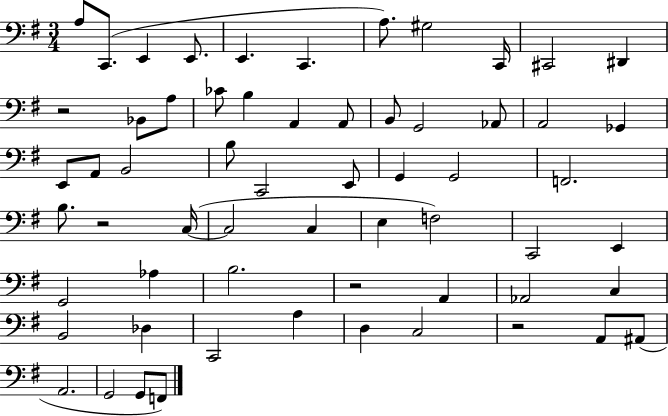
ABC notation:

X:1
T:
M:3/4
L:1/8
K:G clef=bass
A, (C,,3/2 E,,2 E,,3/2 | E,,3 C,,3 | A,3/2) ^G,4 C,,/2 | ^C,,4 ^D,,2 |
z4 _B,, A, | _C B,2 A,,2 A,, | B,, G,,4 _A,, | A,,4 _G,,2 |
E,, A,, B,,4 | B, C,,4 E,, | G,,2 G,,4 | =F,,6 |
B,3/2 z4 (C,/2- | C,4 C,2 | E,2 =F,4) | C,,4 E,,2 |
G,,4 _A,2 | B,6 | z4 A,,2 | _A,,4 C,2 |
B,,4 _D,2 | C,,4 A,2 | D,2 C,4 | z4 A,, (^A,, |
A,,6 | G,,4 G,, =F,,) |]